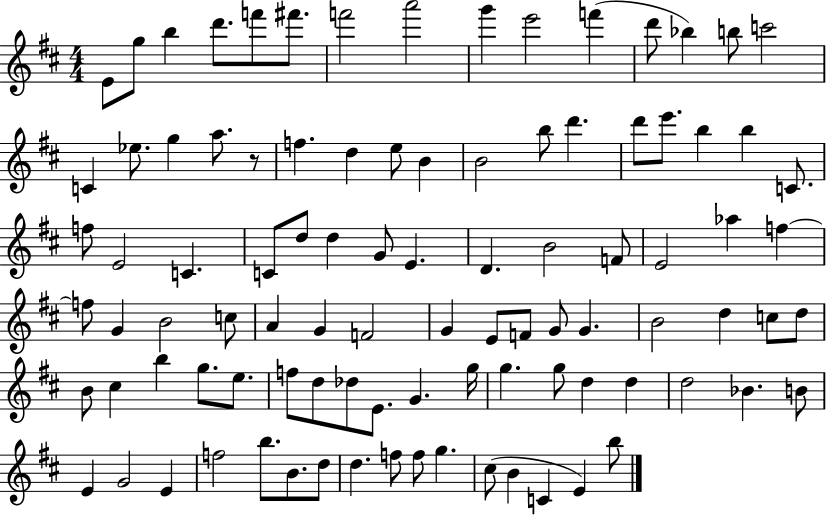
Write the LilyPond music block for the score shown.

{
  \clef treble
  \numericTimeSignature
  \time 4/4
  \key d \major
  e'8 g''8 b''4 d'''8. f'''8 fis'''8. | f'''2 a'''2 | g'''4 e'''2 f'''4( | d'''8 bes''4) b''8 c'''2 | \break c'4 ees''8. g''4 a''8. r8 | f''4. d''4 e''8 b'4 | b'2 b''8 d'''4. | d'''8 e'''8. b''4 b''4 c'8. | \break f''8 e'2 c'4. | c'8 d''8 d''4 g'8 e'4. | d'4. b'2 f'8 | e'2 aes''4 f''4~ | \break f''8 g'4 b'2 c''8 | a'4 g'4 f'2 | g'4 e'8 f'8 g'8 g'4. | b'2 d''4 c''8 d''8 | \break b'8 cis''4 b''4 g''8. e''8. | f''8 d''8 des''8 e'8. g'4. g''16 | g''4. g''8 d''4 d''4 | d''2 bes'4. b'8 | \break e'4 g'2 e'4 | f''2 b''8. b'8. d''8 | d''4. f''8 f''8 g''4. | cis''8( b'4 c'4 e'4) b''8 | \break \bar "|."
}